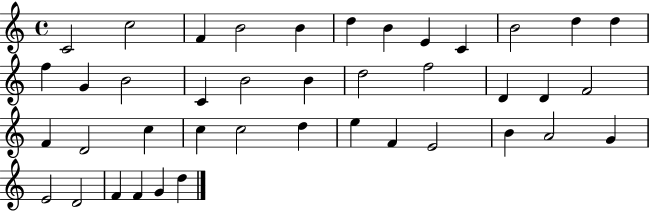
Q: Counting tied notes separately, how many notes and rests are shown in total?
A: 41